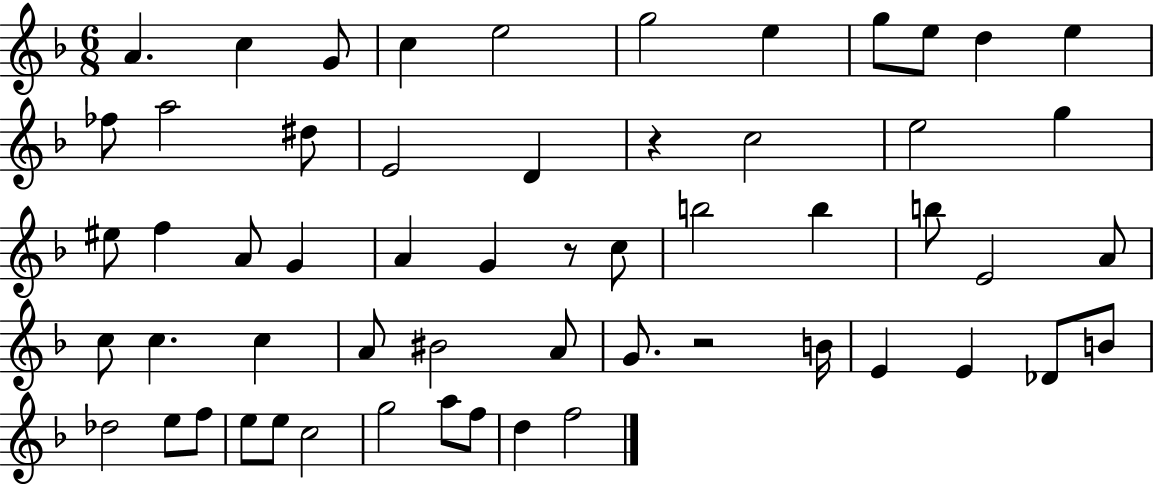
A4/q. C5/q G4/e C5/q E5/h G5/h E5/q G5/e E5/e D5/q E5/q Fb5/e A5/h D#5/e E4/h D4/q R/q C5/h E5/h G5/q E#5/e F5/q A4/e G4/q A4/q G4/q R/e C5/e B5/h B5/q B5/e E4/h A4/e C5/e C5/q. C5/q A4/e B#4/h A4/e G4/e. R/h B4/s E4/q E4/q Db4/e B4/e Db5/h E5/e F5/e E5/e E5/e C5/h G5/h A5/e F5/e D5/q F5/h